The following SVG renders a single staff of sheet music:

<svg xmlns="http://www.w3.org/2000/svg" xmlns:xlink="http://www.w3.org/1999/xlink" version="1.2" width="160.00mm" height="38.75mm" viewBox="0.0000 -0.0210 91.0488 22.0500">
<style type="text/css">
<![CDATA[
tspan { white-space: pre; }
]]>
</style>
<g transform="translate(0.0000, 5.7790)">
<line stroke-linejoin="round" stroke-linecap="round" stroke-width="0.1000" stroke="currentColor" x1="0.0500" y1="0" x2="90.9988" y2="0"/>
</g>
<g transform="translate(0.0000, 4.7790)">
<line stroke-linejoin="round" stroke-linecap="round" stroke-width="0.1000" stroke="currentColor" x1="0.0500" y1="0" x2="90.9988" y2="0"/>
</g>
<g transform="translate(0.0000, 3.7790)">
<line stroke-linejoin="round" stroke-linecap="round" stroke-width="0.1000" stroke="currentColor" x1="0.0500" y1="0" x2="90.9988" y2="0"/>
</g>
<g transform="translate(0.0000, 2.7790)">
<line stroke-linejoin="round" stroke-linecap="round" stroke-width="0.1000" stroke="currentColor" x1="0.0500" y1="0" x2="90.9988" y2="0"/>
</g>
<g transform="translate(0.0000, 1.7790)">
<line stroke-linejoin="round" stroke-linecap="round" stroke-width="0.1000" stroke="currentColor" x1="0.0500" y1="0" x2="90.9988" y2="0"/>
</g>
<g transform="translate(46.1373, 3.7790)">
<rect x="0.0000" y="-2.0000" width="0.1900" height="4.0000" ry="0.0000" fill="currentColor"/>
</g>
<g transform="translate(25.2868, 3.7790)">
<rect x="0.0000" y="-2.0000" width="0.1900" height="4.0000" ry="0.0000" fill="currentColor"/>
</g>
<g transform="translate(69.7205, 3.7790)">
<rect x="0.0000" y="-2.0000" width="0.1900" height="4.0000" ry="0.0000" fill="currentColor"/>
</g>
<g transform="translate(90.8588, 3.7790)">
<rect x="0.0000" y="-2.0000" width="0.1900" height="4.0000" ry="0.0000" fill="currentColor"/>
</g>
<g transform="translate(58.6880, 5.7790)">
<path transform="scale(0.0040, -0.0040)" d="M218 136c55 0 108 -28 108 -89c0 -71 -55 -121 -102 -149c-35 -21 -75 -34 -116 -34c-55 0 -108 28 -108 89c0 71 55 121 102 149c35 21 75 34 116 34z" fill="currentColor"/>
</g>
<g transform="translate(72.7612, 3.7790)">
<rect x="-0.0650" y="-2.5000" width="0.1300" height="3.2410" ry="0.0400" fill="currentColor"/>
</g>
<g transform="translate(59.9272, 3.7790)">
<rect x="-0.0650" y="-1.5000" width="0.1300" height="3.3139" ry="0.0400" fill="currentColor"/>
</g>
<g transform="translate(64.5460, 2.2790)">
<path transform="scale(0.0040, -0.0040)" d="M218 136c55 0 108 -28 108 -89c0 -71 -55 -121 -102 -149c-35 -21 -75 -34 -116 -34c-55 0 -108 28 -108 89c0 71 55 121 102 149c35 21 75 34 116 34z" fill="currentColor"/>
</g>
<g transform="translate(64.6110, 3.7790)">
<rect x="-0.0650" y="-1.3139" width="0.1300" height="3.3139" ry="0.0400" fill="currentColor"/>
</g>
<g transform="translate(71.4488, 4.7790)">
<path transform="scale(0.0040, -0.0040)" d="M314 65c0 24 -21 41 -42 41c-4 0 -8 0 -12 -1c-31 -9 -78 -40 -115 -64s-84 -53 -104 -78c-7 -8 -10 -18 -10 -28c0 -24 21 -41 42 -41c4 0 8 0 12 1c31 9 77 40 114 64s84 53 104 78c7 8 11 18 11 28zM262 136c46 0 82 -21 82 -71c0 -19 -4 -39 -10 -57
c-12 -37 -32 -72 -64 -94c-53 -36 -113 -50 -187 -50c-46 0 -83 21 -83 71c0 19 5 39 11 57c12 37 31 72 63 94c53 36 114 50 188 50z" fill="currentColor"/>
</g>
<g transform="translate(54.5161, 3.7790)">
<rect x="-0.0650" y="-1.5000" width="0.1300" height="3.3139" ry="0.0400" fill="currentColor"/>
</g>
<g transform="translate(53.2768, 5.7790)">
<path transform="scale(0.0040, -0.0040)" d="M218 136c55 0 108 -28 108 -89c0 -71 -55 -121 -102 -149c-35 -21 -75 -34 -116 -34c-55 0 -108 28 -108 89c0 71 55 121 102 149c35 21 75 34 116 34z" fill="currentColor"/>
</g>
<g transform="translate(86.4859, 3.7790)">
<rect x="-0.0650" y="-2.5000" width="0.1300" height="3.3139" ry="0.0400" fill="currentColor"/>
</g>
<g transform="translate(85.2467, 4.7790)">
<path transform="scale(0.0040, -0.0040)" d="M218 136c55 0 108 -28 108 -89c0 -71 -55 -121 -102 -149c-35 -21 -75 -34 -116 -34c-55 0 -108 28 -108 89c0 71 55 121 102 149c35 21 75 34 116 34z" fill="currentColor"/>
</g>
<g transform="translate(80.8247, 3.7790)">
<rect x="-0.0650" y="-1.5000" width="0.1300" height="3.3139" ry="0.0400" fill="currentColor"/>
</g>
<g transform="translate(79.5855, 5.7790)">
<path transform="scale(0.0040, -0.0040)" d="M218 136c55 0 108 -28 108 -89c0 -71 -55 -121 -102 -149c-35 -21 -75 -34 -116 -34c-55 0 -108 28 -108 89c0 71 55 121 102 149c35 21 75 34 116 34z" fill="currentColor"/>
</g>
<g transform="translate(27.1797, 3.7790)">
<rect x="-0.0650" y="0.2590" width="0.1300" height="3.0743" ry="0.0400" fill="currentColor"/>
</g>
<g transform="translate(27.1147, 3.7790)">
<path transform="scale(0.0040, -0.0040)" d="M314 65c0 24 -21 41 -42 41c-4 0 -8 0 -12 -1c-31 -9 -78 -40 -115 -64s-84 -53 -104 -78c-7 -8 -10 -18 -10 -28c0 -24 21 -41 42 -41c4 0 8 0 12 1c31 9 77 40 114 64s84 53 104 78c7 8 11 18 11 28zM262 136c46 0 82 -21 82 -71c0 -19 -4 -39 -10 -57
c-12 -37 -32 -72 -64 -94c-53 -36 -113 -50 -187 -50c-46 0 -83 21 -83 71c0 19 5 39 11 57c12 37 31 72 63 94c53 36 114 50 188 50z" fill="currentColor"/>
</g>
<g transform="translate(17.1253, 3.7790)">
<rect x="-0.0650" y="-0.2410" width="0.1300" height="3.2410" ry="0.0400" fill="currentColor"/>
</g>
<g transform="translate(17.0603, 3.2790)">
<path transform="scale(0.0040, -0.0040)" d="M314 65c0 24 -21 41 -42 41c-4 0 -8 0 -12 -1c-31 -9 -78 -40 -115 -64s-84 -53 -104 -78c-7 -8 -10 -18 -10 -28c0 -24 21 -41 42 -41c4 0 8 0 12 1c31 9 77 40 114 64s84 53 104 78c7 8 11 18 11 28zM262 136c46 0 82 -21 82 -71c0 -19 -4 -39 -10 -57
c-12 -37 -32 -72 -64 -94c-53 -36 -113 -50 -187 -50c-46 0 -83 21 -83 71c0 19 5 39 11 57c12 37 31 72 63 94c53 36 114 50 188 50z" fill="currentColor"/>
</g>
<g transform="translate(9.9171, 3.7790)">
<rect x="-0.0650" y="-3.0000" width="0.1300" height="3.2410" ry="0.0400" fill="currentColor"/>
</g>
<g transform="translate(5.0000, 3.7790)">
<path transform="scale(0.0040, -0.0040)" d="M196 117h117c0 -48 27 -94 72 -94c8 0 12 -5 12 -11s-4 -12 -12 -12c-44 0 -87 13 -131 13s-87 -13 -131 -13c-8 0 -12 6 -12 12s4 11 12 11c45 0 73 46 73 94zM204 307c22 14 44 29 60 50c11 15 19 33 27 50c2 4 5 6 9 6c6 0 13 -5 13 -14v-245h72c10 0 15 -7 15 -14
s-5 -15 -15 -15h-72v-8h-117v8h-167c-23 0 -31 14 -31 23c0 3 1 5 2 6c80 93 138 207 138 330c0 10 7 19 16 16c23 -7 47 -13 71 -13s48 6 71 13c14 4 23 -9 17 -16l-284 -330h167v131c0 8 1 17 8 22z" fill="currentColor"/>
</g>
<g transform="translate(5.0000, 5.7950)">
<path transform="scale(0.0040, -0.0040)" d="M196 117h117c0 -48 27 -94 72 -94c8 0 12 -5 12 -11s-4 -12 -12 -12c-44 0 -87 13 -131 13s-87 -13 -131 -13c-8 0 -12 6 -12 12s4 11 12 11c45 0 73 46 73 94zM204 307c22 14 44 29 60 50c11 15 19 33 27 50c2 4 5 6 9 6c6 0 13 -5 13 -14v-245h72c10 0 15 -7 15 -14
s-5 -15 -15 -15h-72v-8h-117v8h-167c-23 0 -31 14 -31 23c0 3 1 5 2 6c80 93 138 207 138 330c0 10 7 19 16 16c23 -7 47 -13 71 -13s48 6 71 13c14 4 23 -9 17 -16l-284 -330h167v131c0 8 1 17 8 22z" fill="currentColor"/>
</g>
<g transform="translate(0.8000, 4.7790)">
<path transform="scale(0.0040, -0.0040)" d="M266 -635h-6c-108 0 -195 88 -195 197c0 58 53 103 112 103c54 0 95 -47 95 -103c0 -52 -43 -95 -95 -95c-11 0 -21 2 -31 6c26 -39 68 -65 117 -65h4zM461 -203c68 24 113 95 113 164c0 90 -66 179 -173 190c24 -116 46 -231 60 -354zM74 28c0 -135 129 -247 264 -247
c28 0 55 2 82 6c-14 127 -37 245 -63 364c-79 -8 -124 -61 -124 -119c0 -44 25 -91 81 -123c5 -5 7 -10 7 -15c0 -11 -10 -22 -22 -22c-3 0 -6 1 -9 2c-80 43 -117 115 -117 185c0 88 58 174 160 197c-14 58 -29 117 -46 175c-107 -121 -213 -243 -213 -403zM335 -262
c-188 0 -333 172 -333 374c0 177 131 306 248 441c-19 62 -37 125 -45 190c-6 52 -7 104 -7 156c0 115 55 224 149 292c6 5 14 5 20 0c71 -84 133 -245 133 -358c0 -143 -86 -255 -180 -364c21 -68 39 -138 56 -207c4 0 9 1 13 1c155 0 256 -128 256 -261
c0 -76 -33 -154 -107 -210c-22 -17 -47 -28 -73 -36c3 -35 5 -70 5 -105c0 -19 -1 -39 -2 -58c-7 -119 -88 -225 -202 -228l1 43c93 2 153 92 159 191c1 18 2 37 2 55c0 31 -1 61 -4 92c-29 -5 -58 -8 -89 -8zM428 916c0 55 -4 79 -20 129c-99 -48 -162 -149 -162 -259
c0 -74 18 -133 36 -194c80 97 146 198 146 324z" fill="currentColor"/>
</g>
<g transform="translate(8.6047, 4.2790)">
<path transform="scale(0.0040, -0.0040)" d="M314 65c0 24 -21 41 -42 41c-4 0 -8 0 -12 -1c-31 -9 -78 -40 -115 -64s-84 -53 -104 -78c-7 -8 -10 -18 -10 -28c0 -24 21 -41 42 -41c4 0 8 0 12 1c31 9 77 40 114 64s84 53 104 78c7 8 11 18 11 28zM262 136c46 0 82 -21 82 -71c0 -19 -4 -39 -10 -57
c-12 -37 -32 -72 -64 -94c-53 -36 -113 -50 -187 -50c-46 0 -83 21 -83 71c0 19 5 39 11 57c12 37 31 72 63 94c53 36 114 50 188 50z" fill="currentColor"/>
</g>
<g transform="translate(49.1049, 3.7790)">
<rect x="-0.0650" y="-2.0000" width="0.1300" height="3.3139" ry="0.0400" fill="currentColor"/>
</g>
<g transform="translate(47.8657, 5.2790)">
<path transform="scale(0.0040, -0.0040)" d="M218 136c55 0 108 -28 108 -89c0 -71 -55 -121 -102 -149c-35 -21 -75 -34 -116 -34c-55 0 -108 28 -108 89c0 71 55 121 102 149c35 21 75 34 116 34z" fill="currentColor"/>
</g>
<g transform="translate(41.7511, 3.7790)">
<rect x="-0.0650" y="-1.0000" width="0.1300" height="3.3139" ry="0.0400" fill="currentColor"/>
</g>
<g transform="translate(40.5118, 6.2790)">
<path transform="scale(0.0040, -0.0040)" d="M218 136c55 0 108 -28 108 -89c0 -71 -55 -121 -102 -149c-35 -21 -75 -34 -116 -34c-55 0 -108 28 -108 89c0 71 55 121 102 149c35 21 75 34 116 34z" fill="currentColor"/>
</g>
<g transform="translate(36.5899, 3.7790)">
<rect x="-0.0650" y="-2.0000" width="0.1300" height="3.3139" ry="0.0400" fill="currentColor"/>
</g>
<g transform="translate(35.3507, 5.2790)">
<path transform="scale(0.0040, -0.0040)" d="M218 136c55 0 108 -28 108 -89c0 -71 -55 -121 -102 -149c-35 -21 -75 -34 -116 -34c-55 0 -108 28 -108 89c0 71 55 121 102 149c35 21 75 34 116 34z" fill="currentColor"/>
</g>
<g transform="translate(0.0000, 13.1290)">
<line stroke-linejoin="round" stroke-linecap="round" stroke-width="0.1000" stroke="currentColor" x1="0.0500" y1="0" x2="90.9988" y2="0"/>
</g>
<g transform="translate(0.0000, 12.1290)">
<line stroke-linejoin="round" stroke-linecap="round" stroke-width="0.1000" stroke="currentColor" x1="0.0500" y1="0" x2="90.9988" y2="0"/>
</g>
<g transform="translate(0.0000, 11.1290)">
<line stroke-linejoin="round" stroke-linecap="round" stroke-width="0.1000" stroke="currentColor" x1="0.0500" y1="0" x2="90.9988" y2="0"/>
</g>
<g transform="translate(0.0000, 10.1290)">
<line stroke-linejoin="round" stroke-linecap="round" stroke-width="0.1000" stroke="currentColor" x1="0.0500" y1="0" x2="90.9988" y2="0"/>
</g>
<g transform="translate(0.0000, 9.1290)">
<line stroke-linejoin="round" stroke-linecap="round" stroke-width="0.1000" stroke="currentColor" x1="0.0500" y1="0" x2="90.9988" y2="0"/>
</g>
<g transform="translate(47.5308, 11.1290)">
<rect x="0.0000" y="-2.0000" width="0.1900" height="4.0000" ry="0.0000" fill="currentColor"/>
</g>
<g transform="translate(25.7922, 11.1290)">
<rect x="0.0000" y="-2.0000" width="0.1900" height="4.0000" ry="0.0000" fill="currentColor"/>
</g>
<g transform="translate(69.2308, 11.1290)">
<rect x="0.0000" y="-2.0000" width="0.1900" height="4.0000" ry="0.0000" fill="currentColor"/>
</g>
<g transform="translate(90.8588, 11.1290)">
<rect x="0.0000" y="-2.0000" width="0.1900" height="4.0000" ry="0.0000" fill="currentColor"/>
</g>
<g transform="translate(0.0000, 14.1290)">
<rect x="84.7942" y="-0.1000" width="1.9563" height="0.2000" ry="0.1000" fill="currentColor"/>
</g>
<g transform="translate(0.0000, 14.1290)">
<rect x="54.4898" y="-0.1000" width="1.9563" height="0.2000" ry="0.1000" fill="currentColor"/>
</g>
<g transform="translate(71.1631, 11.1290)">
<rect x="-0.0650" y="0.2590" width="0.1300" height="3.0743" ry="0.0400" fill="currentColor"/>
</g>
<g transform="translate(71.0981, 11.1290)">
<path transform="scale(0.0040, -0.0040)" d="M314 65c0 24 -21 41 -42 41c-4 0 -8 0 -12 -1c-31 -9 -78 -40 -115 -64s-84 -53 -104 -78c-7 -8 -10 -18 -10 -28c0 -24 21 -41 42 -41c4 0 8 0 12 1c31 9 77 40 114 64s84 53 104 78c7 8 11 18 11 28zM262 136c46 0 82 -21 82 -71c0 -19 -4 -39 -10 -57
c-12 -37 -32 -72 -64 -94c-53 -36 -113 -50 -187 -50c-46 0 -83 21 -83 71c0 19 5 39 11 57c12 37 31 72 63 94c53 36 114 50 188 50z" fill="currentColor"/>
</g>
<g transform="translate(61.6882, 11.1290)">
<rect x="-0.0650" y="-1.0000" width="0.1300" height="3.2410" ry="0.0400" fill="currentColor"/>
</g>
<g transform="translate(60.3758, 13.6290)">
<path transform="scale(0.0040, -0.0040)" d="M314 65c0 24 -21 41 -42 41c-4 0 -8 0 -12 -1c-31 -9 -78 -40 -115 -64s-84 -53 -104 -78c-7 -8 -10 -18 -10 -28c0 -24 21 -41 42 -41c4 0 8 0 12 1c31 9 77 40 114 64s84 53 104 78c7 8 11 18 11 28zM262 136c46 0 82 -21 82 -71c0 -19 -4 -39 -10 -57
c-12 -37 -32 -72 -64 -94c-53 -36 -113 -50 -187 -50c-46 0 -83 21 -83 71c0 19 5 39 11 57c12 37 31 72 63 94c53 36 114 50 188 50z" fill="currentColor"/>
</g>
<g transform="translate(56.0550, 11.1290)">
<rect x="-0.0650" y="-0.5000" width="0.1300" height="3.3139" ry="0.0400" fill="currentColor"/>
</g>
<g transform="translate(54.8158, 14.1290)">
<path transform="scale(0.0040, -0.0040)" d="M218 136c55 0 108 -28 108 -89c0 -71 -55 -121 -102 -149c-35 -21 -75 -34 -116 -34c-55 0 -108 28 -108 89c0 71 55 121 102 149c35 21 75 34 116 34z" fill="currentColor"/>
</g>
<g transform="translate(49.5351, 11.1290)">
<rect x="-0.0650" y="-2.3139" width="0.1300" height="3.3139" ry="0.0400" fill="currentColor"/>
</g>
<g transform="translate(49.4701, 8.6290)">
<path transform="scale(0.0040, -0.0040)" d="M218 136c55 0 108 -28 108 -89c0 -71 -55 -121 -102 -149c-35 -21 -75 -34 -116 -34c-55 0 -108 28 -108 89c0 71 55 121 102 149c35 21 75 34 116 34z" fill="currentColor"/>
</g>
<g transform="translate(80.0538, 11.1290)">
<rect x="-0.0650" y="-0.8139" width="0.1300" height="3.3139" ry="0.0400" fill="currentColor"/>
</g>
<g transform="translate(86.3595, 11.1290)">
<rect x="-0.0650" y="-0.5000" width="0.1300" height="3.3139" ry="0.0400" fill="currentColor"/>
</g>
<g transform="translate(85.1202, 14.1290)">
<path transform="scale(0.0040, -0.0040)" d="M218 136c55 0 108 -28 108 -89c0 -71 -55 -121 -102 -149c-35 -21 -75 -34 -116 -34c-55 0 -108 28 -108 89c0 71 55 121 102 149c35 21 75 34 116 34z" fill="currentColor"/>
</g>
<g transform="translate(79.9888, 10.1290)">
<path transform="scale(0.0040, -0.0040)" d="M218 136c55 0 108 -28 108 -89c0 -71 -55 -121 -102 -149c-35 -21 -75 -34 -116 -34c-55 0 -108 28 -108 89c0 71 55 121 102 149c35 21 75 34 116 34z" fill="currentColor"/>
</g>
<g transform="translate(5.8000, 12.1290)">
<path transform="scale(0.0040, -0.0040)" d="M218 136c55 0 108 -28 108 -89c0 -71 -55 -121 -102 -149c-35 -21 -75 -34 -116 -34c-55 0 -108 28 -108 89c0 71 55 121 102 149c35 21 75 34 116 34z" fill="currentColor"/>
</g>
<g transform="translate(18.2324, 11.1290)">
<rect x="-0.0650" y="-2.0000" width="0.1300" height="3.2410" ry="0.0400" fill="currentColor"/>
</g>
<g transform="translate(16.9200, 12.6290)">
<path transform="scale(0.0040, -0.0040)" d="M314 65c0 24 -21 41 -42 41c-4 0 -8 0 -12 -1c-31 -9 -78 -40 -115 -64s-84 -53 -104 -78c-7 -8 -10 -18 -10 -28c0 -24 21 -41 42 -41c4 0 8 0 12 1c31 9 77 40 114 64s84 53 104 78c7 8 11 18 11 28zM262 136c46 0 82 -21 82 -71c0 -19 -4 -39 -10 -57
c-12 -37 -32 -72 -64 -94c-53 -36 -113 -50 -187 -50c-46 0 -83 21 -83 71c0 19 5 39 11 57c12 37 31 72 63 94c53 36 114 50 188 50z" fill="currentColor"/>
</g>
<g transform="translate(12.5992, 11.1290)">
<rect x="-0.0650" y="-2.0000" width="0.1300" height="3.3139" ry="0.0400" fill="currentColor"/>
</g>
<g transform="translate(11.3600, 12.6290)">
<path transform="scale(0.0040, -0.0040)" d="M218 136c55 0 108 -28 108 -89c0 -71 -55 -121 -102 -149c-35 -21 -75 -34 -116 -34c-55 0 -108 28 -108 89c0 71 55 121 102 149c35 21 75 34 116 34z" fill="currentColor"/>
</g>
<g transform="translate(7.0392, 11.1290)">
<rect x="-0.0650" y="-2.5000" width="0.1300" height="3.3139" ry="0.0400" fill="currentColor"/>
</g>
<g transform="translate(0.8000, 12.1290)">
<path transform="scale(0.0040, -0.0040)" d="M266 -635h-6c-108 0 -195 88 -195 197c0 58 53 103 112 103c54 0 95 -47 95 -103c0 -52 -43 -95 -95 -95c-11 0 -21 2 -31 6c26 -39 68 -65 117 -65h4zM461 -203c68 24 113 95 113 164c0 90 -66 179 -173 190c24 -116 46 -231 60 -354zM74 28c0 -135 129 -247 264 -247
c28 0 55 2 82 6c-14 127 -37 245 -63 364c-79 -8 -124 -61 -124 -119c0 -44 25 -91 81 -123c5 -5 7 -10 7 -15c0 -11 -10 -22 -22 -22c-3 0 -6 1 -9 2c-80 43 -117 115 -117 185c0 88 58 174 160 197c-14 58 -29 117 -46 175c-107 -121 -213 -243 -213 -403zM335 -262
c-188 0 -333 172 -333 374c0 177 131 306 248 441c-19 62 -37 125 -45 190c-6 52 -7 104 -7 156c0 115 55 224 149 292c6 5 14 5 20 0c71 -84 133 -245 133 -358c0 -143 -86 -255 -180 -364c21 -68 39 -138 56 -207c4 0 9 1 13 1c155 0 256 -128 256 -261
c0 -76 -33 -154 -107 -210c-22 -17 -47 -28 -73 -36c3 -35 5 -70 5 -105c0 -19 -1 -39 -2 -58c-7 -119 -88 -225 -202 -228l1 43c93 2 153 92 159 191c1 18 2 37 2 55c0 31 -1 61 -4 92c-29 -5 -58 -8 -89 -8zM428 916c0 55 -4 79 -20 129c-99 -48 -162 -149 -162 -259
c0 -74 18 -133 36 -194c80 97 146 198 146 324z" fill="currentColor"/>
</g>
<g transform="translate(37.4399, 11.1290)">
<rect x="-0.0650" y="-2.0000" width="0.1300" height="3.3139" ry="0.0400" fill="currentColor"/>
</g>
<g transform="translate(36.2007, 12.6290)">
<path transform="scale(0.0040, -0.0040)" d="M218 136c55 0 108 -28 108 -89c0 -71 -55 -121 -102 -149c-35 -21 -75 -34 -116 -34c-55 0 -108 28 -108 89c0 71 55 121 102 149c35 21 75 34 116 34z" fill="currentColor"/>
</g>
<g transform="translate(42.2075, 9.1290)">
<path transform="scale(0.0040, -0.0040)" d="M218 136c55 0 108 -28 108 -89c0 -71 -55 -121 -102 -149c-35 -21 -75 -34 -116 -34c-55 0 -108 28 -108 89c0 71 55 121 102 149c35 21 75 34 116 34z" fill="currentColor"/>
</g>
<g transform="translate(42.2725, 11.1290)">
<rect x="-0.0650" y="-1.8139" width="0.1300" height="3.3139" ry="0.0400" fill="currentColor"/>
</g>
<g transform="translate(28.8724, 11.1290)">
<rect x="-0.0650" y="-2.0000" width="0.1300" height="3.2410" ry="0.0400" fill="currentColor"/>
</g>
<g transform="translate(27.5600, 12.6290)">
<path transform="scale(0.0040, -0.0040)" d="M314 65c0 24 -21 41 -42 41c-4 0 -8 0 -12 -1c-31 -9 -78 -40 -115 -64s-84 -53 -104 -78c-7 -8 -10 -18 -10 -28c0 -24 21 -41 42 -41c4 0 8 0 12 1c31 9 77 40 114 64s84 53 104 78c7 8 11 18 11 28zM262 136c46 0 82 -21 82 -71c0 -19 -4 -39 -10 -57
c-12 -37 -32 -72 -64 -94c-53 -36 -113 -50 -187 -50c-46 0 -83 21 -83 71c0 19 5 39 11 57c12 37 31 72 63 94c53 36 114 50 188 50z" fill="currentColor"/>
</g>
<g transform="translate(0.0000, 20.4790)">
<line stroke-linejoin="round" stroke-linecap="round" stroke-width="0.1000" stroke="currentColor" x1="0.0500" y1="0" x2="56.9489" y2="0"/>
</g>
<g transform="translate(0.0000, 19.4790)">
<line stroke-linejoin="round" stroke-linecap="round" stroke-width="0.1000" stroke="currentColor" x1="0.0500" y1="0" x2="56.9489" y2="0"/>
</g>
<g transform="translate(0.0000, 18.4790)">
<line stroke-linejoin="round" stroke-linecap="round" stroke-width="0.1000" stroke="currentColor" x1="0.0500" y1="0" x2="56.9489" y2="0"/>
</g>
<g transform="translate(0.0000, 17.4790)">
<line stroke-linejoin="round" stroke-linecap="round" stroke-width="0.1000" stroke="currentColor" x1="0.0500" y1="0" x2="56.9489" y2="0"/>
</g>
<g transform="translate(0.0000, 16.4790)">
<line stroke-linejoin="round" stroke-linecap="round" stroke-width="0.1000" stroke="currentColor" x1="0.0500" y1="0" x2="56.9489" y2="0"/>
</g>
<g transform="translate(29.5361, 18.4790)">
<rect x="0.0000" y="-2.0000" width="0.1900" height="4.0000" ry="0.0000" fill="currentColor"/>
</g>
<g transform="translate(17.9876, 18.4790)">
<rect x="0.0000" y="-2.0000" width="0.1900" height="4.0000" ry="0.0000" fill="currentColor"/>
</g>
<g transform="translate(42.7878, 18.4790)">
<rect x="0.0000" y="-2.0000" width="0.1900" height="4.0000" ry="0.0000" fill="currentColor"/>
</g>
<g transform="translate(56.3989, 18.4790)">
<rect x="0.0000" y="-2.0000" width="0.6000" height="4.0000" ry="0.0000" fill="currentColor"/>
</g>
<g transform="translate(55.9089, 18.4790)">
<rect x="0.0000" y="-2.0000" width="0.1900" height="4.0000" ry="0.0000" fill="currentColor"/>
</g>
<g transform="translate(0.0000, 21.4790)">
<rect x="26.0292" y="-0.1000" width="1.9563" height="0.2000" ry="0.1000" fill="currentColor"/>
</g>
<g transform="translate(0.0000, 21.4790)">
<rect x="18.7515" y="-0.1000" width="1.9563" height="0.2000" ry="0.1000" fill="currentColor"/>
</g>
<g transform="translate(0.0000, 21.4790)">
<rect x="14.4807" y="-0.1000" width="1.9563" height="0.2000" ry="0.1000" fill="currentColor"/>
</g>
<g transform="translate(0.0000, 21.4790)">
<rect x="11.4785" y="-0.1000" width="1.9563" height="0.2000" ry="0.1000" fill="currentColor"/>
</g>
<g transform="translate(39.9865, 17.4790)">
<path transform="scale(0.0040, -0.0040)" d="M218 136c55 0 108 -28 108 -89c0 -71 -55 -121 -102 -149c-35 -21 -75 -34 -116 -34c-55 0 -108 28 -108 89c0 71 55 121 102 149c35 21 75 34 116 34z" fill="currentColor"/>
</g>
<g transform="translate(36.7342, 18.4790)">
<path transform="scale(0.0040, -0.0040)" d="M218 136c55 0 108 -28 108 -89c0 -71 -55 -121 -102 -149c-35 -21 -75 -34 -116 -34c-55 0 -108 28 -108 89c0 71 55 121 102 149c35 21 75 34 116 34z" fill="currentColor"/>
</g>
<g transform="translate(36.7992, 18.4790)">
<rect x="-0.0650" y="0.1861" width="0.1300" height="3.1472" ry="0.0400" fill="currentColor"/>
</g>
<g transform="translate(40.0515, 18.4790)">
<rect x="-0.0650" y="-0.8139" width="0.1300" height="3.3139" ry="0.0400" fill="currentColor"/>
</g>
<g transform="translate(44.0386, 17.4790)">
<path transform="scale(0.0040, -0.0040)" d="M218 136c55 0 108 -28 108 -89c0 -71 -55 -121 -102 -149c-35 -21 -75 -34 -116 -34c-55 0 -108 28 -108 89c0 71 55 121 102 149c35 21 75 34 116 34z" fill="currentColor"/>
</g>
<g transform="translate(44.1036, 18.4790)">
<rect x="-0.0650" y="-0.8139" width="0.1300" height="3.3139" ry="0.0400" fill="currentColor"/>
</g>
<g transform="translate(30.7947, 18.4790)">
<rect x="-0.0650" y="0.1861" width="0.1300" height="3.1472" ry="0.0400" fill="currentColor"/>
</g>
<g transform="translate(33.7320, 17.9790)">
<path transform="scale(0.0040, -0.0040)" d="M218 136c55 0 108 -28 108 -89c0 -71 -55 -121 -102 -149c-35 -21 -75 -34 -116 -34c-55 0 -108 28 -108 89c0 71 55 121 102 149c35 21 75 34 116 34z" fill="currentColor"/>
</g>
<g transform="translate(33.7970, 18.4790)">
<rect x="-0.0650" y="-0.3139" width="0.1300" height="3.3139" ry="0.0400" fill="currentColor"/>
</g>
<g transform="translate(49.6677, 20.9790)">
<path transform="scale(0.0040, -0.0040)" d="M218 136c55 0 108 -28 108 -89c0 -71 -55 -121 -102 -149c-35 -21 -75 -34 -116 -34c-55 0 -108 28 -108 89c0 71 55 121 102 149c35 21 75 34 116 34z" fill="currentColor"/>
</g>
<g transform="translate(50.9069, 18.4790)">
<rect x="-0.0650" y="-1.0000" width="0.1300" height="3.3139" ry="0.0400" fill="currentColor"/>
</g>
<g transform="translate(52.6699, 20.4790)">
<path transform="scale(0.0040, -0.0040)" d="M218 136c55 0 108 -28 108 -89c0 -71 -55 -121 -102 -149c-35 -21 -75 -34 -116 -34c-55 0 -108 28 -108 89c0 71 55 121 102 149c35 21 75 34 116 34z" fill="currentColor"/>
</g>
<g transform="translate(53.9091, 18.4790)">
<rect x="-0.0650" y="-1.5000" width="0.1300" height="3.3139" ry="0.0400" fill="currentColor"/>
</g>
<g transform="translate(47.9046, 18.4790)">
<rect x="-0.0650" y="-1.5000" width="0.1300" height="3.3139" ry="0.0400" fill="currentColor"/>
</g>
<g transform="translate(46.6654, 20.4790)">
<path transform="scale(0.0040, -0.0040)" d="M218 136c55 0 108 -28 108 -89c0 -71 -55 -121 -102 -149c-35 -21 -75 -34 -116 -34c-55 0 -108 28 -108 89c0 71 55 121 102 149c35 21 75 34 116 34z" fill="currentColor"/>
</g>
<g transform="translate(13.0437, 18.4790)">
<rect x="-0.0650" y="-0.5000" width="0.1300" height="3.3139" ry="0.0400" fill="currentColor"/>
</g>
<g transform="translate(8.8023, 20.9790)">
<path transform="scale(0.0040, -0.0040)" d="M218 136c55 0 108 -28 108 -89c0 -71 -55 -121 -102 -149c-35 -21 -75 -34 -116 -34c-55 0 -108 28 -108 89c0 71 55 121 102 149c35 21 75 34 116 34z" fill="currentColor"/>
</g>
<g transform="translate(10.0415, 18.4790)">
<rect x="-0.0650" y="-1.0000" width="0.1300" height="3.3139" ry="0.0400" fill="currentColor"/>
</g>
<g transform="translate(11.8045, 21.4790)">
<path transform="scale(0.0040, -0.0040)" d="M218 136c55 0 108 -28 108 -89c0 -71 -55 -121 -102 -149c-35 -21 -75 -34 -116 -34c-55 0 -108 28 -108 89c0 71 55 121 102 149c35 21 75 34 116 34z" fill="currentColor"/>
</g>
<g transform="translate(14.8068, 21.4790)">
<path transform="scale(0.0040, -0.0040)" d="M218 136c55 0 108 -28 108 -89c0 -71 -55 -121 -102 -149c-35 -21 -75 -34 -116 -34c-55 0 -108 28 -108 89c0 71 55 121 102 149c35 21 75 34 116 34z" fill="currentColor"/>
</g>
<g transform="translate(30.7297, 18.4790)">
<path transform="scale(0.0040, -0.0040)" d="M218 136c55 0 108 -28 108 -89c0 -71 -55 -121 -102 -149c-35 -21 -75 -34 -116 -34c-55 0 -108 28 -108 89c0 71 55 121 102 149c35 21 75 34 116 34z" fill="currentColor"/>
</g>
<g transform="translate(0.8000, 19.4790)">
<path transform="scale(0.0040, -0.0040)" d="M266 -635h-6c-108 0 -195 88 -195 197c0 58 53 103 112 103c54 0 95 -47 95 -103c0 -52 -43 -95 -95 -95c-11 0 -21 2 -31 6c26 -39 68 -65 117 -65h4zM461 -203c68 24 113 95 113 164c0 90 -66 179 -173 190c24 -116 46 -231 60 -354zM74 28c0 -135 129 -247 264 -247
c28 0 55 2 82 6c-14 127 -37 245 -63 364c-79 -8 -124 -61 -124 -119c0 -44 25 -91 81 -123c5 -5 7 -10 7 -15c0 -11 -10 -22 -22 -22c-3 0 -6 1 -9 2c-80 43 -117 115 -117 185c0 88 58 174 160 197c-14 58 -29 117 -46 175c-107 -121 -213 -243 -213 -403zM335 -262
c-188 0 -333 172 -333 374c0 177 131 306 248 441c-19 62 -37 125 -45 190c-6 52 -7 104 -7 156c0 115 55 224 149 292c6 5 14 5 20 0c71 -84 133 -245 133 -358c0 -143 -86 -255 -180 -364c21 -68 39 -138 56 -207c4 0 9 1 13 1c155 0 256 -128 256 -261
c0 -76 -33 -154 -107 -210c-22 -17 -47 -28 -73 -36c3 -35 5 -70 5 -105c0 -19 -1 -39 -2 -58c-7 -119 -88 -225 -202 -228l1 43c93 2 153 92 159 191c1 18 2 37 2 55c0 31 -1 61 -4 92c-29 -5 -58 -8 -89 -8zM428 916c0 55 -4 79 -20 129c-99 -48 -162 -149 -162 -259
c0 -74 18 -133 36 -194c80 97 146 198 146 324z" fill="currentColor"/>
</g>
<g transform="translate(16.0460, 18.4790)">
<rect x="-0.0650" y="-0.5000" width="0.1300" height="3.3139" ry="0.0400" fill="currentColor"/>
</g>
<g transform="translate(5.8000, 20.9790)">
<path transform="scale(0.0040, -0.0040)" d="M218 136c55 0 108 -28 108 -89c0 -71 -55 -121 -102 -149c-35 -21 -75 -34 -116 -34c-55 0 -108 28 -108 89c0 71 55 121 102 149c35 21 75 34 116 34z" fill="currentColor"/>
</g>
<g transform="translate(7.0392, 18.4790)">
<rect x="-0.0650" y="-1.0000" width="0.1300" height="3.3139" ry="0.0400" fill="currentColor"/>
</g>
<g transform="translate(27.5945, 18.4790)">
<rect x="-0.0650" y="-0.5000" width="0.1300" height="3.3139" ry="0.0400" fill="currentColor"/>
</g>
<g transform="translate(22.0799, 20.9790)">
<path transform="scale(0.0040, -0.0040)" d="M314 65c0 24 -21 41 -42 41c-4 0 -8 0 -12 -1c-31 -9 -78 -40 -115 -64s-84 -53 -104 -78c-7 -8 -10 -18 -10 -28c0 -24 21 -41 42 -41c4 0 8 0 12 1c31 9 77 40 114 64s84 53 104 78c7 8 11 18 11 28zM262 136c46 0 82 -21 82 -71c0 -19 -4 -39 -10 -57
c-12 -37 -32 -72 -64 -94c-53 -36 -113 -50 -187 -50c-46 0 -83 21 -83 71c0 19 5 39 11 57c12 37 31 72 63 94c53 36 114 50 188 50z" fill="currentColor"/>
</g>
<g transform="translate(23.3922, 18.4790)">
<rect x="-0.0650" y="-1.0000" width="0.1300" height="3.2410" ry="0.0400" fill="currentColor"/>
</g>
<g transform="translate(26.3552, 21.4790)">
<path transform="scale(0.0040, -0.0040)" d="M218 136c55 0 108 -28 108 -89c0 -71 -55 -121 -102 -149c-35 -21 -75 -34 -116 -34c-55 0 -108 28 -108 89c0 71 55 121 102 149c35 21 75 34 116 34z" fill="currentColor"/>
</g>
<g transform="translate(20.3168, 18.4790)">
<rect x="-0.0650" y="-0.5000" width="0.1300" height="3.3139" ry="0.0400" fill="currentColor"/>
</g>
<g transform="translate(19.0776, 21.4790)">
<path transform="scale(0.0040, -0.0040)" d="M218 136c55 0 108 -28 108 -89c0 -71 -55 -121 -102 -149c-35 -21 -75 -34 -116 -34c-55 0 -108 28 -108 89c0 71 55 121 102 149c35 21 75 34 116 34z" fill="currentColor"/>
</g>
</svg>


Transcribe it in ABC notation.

X:1
T:
M:4/4
L:1/8
K:C
A4 c4 | B4 F2 D2 | F2 E2 E2 e2 | G4 E2 G2 |
G2 F2 F4 | F4 F2 f2 | g2 C2 D4 | B4 d2 C2 |
D2 D2 C2 C2 | C2 D4 C2 | B2 c2 B2 d2 | d2 E2 D2 E2 |]